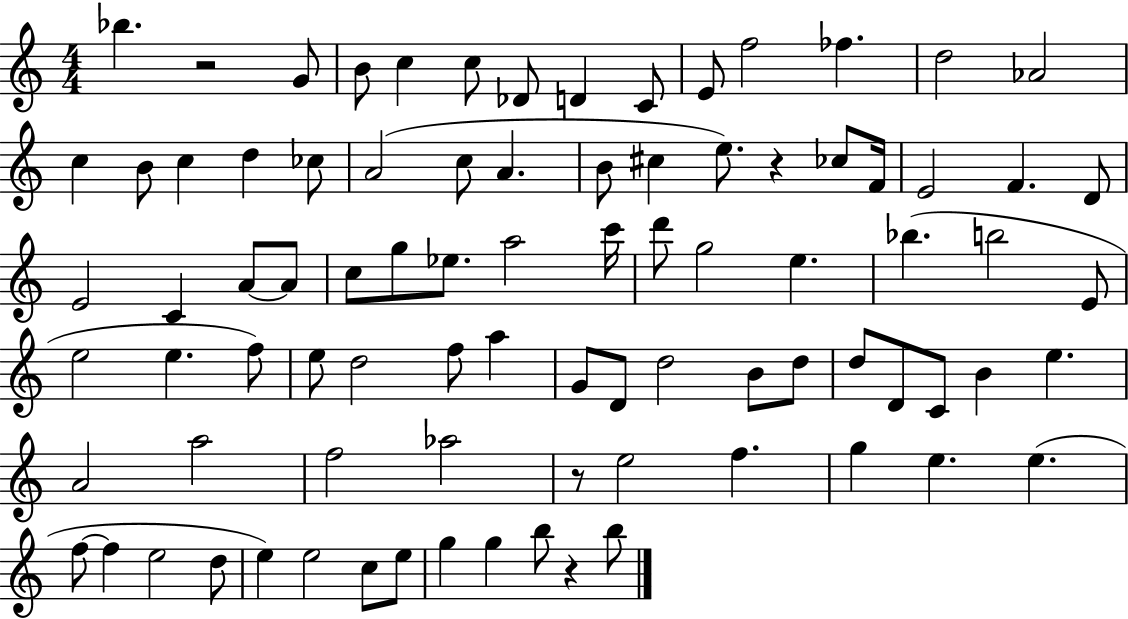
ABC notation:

X:1
T:
M:4/4
L:1/8
K:C
_b3 z4 G | B c2 c _D =D2 C | E f4 _f3 | d4 _A4 |
c2 B c2 d2 _c | (A4 c A3 | B ^c2 e3/2) z2 _c F/2 | E4 F3 D |
E4 C2 A- A | c g _e3/2 a4 c'/2 | d' g4 e3 | (_b3 =b4 E |
e4 e3 f) | e d4 f a2 | G D d4 B d | d D C B2 e3 |
A4 a4 | f4 _a4 | z e4 f3 | g2 e3 (e3 |
f- f2 e4 d | e2) e4 c e | g2 g2 b z2 b |]